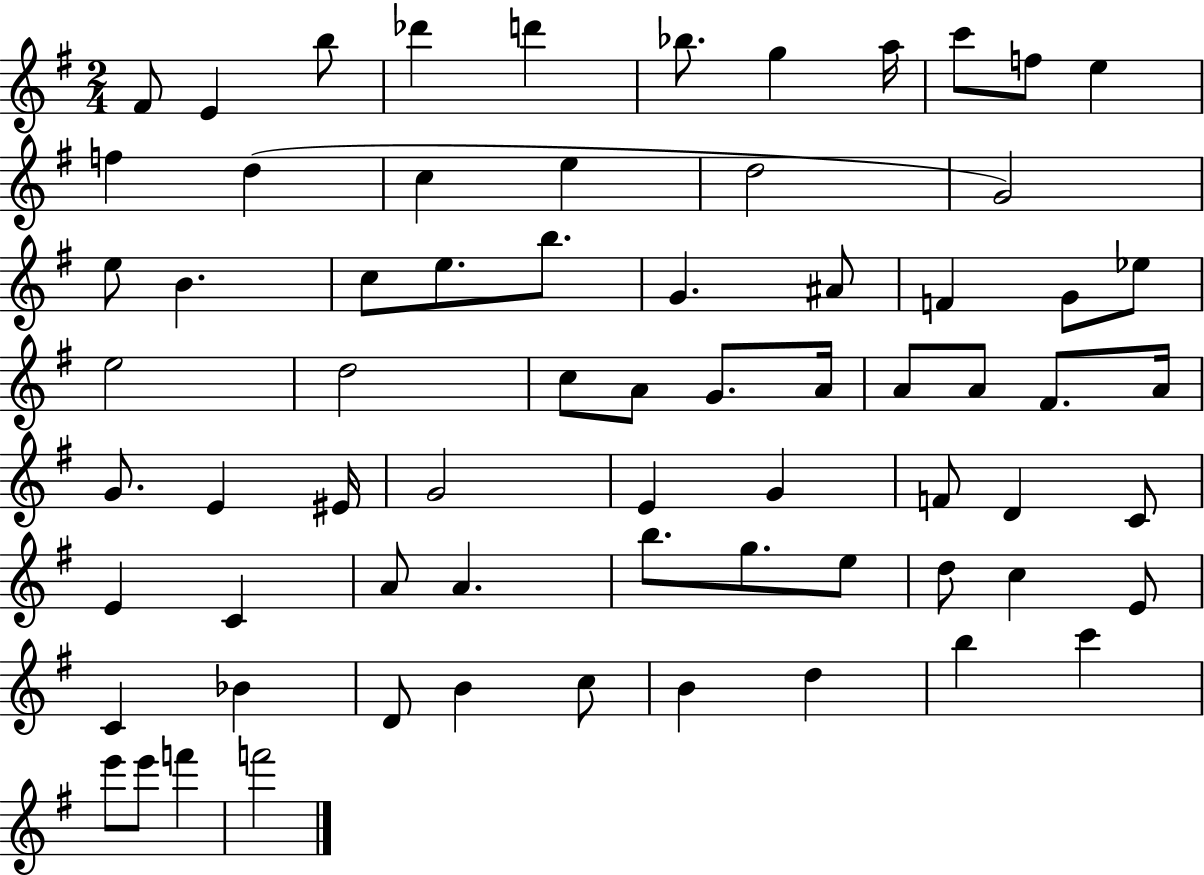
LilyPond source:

{
  \clef treble
  \numericTimeSignature
  \time 2/4
  \key g \major
  fis'8 e'4 b''8 | des'''4 d'''4 | bes''8. g''4 a''16 | c'''8 f''8 e''4 | \break f''4 d''4( | c''4 e''4 | d''2 | g'2) | \break e''8 b'4. | c''8 e''8. b''8. | g'4. ais'8 | f'4 g'8 ees''8 | \break e''2 | d''2 | c''8 a'8 g'8. a'16 | a'8 a'8 fis'8. a'16 | \break g'8. e'4 eis'16 | g'2 | e'4 g'4 | f'8 d'4 c'8 | \break e'4 c'4 | a'8 a'4. | b''8. g''8. e''8 | d''8 c''4 e'8 | \break c'4 bes'4 | d'8 b'4 c''8 | b'4 d''4 | b''4 c'''4 | \break e'''8 e'''8 f'''4 | f'''2 | \bar "|."
}